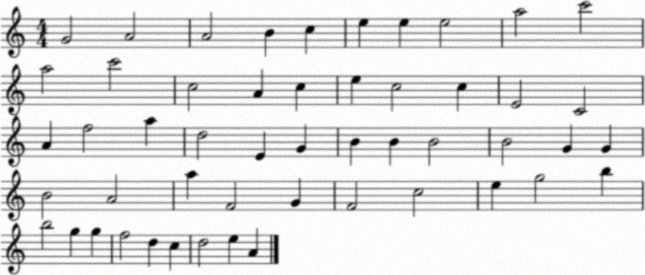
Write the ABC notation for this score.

X:1
T:
M:4/4
L:1/8
K:C
G4 A4 | A4 B2 c2 | e2 e2 e4 | a4 c'4 |
a4 c'4 | c4 A2 c2 | e2 c4 c2 | E4 C4 |
A2 f4 a2 | d4 E2 G2 | B2 B2 B4 | B4 G2 G2 |
B4 A4 | a2 F4 G2 | F4 c4 | e2 g4 b2 |
b4 g2 g2 | f4 d2 c2 | d4 e2 A2 |]